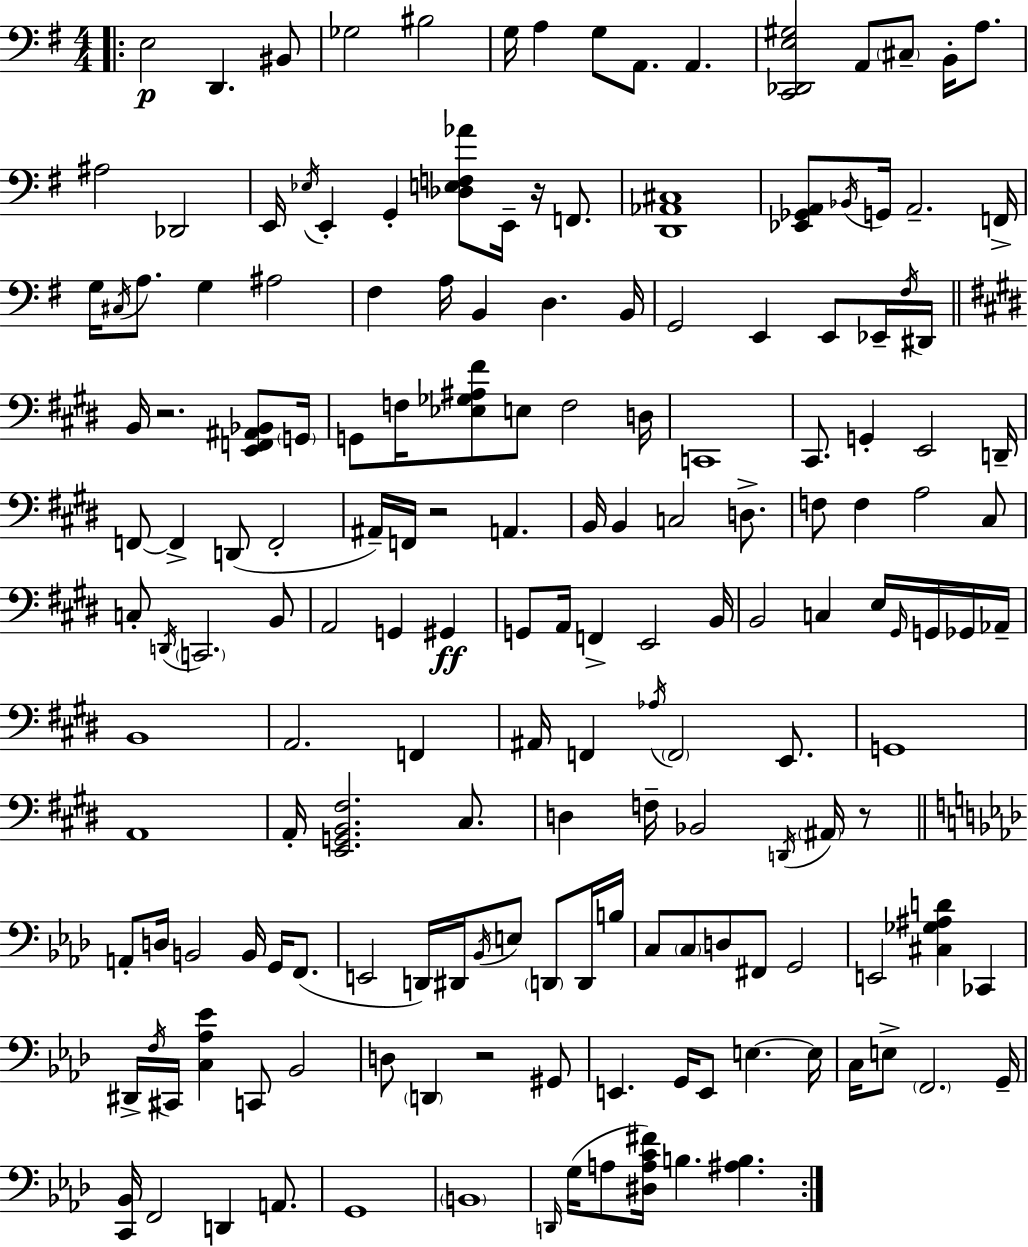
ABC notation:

X:1
T:
M:4/4
L:1/8
K:Em clef=bass
|: !p!E,4 D,,3 ^B,, | _G,4 ^B,4 | G,/2 A,2 G, A,,3/2 A,,3 | [C,,_D,,E,^G,]4 A,, !tenuto!^C, .B,,/2 A,3/2 |
^A,4 _D,,4 | E,,/2 {/_E,/2} .=E,,2 .G,,2 [_D,=E,=F,_A] !tenuto!=E,,/2 z/2 =F,,3/2 | [D,,_A,,^C,]8 | [_E,,_G,,A,,] {/_B,,/2} =G,,/2 !tenuto!A,,6 !accent!=F,,/2 |
G,/2 {/^C,/2} A,3/2 G,2 ^A,4 | F,2 A,/2 B,,2 D,3 B,,/2 | G,,4 E,,2 E,, !tenuto!_E,,/2 {/F,/2} ^D,,/2 ||
K:E clef=bass
B,,/2 z6 [E,,=F,,^A,,_B,,] =G,,/2 | =G,, =F,/2 [_E,_G,^A,^F] =E, =F,4 =D,/2 | =C,,8 | C,,3/2 .=G,,2 E,,4 !tenuto!=D,,/2 |
=F,,- !accent!=F,,2 (=D,, .=F,,4 | !tenuto!^A,,/2) =F,,/2 z4 =A,,3 | B,,/2 B,,2 =C,4 !accent!=D,3/2 | =F, =F,2 A,4 C, |
.=C, {/=D,,/2} =C,,6 B,, | A,,4 =G,,2 !ff!^G,,2 | =G,, A,,/2 !accent!=F,,2 E,,4 B,,/2 | B,,4 =C,2 E,/2 {G,,/2} =G,,/2 _G,,/2 !tenuto!_A,,/2 |
B,,8 | A,,6 =F,,2 | ^A,,/2 =F,,2 {/_A,/2} =F,,4 E,,3/2 | =G,,8 |
A,,8 | .A,,/2 [E,,=G,,B,,F,]6 C,3/2 | =D,2 !tenuto!=F,/2 _B,,4 {/=D,,/2} ^A,,/2 z ||
K:Fm clef=bass
.=A,, =D,/2 =B,,4 =B,,/2 G,,/2 (F,,3/2 | =E,,4 =D,,/2) ^D,,/2 {/B,,/2} =E, =D,, =D,,/2 =B,/2 | C, C, =D, ^F,, G,,4 | =E,,4 [^C,_G,^A,=D]2 _C,,2 |
!accent!^D,,/2 {/F,/2} ^C,,/2 [=C,A,E]2 =C,, B,,4 | =D, =D,,2 z4 ^G,, | =E,,3 G,,/2 =E,, =E,3- =E,/2 | C,/2 !accent!=E, F,,6 !tenuto!G,,/2 |
[C,,B,,]/2 F,,4 =D,,2 =A,,3/2 | G,,8 | =B,,8 | {=D,,/2} (G,/2 =A, [^D,=A,C^F]/2) =B,3 [^A,=B,]3 :|